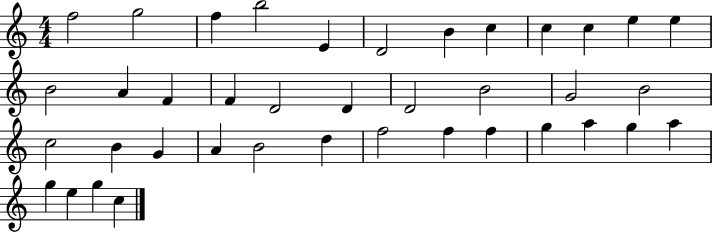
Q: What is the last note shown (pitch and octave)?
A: C5